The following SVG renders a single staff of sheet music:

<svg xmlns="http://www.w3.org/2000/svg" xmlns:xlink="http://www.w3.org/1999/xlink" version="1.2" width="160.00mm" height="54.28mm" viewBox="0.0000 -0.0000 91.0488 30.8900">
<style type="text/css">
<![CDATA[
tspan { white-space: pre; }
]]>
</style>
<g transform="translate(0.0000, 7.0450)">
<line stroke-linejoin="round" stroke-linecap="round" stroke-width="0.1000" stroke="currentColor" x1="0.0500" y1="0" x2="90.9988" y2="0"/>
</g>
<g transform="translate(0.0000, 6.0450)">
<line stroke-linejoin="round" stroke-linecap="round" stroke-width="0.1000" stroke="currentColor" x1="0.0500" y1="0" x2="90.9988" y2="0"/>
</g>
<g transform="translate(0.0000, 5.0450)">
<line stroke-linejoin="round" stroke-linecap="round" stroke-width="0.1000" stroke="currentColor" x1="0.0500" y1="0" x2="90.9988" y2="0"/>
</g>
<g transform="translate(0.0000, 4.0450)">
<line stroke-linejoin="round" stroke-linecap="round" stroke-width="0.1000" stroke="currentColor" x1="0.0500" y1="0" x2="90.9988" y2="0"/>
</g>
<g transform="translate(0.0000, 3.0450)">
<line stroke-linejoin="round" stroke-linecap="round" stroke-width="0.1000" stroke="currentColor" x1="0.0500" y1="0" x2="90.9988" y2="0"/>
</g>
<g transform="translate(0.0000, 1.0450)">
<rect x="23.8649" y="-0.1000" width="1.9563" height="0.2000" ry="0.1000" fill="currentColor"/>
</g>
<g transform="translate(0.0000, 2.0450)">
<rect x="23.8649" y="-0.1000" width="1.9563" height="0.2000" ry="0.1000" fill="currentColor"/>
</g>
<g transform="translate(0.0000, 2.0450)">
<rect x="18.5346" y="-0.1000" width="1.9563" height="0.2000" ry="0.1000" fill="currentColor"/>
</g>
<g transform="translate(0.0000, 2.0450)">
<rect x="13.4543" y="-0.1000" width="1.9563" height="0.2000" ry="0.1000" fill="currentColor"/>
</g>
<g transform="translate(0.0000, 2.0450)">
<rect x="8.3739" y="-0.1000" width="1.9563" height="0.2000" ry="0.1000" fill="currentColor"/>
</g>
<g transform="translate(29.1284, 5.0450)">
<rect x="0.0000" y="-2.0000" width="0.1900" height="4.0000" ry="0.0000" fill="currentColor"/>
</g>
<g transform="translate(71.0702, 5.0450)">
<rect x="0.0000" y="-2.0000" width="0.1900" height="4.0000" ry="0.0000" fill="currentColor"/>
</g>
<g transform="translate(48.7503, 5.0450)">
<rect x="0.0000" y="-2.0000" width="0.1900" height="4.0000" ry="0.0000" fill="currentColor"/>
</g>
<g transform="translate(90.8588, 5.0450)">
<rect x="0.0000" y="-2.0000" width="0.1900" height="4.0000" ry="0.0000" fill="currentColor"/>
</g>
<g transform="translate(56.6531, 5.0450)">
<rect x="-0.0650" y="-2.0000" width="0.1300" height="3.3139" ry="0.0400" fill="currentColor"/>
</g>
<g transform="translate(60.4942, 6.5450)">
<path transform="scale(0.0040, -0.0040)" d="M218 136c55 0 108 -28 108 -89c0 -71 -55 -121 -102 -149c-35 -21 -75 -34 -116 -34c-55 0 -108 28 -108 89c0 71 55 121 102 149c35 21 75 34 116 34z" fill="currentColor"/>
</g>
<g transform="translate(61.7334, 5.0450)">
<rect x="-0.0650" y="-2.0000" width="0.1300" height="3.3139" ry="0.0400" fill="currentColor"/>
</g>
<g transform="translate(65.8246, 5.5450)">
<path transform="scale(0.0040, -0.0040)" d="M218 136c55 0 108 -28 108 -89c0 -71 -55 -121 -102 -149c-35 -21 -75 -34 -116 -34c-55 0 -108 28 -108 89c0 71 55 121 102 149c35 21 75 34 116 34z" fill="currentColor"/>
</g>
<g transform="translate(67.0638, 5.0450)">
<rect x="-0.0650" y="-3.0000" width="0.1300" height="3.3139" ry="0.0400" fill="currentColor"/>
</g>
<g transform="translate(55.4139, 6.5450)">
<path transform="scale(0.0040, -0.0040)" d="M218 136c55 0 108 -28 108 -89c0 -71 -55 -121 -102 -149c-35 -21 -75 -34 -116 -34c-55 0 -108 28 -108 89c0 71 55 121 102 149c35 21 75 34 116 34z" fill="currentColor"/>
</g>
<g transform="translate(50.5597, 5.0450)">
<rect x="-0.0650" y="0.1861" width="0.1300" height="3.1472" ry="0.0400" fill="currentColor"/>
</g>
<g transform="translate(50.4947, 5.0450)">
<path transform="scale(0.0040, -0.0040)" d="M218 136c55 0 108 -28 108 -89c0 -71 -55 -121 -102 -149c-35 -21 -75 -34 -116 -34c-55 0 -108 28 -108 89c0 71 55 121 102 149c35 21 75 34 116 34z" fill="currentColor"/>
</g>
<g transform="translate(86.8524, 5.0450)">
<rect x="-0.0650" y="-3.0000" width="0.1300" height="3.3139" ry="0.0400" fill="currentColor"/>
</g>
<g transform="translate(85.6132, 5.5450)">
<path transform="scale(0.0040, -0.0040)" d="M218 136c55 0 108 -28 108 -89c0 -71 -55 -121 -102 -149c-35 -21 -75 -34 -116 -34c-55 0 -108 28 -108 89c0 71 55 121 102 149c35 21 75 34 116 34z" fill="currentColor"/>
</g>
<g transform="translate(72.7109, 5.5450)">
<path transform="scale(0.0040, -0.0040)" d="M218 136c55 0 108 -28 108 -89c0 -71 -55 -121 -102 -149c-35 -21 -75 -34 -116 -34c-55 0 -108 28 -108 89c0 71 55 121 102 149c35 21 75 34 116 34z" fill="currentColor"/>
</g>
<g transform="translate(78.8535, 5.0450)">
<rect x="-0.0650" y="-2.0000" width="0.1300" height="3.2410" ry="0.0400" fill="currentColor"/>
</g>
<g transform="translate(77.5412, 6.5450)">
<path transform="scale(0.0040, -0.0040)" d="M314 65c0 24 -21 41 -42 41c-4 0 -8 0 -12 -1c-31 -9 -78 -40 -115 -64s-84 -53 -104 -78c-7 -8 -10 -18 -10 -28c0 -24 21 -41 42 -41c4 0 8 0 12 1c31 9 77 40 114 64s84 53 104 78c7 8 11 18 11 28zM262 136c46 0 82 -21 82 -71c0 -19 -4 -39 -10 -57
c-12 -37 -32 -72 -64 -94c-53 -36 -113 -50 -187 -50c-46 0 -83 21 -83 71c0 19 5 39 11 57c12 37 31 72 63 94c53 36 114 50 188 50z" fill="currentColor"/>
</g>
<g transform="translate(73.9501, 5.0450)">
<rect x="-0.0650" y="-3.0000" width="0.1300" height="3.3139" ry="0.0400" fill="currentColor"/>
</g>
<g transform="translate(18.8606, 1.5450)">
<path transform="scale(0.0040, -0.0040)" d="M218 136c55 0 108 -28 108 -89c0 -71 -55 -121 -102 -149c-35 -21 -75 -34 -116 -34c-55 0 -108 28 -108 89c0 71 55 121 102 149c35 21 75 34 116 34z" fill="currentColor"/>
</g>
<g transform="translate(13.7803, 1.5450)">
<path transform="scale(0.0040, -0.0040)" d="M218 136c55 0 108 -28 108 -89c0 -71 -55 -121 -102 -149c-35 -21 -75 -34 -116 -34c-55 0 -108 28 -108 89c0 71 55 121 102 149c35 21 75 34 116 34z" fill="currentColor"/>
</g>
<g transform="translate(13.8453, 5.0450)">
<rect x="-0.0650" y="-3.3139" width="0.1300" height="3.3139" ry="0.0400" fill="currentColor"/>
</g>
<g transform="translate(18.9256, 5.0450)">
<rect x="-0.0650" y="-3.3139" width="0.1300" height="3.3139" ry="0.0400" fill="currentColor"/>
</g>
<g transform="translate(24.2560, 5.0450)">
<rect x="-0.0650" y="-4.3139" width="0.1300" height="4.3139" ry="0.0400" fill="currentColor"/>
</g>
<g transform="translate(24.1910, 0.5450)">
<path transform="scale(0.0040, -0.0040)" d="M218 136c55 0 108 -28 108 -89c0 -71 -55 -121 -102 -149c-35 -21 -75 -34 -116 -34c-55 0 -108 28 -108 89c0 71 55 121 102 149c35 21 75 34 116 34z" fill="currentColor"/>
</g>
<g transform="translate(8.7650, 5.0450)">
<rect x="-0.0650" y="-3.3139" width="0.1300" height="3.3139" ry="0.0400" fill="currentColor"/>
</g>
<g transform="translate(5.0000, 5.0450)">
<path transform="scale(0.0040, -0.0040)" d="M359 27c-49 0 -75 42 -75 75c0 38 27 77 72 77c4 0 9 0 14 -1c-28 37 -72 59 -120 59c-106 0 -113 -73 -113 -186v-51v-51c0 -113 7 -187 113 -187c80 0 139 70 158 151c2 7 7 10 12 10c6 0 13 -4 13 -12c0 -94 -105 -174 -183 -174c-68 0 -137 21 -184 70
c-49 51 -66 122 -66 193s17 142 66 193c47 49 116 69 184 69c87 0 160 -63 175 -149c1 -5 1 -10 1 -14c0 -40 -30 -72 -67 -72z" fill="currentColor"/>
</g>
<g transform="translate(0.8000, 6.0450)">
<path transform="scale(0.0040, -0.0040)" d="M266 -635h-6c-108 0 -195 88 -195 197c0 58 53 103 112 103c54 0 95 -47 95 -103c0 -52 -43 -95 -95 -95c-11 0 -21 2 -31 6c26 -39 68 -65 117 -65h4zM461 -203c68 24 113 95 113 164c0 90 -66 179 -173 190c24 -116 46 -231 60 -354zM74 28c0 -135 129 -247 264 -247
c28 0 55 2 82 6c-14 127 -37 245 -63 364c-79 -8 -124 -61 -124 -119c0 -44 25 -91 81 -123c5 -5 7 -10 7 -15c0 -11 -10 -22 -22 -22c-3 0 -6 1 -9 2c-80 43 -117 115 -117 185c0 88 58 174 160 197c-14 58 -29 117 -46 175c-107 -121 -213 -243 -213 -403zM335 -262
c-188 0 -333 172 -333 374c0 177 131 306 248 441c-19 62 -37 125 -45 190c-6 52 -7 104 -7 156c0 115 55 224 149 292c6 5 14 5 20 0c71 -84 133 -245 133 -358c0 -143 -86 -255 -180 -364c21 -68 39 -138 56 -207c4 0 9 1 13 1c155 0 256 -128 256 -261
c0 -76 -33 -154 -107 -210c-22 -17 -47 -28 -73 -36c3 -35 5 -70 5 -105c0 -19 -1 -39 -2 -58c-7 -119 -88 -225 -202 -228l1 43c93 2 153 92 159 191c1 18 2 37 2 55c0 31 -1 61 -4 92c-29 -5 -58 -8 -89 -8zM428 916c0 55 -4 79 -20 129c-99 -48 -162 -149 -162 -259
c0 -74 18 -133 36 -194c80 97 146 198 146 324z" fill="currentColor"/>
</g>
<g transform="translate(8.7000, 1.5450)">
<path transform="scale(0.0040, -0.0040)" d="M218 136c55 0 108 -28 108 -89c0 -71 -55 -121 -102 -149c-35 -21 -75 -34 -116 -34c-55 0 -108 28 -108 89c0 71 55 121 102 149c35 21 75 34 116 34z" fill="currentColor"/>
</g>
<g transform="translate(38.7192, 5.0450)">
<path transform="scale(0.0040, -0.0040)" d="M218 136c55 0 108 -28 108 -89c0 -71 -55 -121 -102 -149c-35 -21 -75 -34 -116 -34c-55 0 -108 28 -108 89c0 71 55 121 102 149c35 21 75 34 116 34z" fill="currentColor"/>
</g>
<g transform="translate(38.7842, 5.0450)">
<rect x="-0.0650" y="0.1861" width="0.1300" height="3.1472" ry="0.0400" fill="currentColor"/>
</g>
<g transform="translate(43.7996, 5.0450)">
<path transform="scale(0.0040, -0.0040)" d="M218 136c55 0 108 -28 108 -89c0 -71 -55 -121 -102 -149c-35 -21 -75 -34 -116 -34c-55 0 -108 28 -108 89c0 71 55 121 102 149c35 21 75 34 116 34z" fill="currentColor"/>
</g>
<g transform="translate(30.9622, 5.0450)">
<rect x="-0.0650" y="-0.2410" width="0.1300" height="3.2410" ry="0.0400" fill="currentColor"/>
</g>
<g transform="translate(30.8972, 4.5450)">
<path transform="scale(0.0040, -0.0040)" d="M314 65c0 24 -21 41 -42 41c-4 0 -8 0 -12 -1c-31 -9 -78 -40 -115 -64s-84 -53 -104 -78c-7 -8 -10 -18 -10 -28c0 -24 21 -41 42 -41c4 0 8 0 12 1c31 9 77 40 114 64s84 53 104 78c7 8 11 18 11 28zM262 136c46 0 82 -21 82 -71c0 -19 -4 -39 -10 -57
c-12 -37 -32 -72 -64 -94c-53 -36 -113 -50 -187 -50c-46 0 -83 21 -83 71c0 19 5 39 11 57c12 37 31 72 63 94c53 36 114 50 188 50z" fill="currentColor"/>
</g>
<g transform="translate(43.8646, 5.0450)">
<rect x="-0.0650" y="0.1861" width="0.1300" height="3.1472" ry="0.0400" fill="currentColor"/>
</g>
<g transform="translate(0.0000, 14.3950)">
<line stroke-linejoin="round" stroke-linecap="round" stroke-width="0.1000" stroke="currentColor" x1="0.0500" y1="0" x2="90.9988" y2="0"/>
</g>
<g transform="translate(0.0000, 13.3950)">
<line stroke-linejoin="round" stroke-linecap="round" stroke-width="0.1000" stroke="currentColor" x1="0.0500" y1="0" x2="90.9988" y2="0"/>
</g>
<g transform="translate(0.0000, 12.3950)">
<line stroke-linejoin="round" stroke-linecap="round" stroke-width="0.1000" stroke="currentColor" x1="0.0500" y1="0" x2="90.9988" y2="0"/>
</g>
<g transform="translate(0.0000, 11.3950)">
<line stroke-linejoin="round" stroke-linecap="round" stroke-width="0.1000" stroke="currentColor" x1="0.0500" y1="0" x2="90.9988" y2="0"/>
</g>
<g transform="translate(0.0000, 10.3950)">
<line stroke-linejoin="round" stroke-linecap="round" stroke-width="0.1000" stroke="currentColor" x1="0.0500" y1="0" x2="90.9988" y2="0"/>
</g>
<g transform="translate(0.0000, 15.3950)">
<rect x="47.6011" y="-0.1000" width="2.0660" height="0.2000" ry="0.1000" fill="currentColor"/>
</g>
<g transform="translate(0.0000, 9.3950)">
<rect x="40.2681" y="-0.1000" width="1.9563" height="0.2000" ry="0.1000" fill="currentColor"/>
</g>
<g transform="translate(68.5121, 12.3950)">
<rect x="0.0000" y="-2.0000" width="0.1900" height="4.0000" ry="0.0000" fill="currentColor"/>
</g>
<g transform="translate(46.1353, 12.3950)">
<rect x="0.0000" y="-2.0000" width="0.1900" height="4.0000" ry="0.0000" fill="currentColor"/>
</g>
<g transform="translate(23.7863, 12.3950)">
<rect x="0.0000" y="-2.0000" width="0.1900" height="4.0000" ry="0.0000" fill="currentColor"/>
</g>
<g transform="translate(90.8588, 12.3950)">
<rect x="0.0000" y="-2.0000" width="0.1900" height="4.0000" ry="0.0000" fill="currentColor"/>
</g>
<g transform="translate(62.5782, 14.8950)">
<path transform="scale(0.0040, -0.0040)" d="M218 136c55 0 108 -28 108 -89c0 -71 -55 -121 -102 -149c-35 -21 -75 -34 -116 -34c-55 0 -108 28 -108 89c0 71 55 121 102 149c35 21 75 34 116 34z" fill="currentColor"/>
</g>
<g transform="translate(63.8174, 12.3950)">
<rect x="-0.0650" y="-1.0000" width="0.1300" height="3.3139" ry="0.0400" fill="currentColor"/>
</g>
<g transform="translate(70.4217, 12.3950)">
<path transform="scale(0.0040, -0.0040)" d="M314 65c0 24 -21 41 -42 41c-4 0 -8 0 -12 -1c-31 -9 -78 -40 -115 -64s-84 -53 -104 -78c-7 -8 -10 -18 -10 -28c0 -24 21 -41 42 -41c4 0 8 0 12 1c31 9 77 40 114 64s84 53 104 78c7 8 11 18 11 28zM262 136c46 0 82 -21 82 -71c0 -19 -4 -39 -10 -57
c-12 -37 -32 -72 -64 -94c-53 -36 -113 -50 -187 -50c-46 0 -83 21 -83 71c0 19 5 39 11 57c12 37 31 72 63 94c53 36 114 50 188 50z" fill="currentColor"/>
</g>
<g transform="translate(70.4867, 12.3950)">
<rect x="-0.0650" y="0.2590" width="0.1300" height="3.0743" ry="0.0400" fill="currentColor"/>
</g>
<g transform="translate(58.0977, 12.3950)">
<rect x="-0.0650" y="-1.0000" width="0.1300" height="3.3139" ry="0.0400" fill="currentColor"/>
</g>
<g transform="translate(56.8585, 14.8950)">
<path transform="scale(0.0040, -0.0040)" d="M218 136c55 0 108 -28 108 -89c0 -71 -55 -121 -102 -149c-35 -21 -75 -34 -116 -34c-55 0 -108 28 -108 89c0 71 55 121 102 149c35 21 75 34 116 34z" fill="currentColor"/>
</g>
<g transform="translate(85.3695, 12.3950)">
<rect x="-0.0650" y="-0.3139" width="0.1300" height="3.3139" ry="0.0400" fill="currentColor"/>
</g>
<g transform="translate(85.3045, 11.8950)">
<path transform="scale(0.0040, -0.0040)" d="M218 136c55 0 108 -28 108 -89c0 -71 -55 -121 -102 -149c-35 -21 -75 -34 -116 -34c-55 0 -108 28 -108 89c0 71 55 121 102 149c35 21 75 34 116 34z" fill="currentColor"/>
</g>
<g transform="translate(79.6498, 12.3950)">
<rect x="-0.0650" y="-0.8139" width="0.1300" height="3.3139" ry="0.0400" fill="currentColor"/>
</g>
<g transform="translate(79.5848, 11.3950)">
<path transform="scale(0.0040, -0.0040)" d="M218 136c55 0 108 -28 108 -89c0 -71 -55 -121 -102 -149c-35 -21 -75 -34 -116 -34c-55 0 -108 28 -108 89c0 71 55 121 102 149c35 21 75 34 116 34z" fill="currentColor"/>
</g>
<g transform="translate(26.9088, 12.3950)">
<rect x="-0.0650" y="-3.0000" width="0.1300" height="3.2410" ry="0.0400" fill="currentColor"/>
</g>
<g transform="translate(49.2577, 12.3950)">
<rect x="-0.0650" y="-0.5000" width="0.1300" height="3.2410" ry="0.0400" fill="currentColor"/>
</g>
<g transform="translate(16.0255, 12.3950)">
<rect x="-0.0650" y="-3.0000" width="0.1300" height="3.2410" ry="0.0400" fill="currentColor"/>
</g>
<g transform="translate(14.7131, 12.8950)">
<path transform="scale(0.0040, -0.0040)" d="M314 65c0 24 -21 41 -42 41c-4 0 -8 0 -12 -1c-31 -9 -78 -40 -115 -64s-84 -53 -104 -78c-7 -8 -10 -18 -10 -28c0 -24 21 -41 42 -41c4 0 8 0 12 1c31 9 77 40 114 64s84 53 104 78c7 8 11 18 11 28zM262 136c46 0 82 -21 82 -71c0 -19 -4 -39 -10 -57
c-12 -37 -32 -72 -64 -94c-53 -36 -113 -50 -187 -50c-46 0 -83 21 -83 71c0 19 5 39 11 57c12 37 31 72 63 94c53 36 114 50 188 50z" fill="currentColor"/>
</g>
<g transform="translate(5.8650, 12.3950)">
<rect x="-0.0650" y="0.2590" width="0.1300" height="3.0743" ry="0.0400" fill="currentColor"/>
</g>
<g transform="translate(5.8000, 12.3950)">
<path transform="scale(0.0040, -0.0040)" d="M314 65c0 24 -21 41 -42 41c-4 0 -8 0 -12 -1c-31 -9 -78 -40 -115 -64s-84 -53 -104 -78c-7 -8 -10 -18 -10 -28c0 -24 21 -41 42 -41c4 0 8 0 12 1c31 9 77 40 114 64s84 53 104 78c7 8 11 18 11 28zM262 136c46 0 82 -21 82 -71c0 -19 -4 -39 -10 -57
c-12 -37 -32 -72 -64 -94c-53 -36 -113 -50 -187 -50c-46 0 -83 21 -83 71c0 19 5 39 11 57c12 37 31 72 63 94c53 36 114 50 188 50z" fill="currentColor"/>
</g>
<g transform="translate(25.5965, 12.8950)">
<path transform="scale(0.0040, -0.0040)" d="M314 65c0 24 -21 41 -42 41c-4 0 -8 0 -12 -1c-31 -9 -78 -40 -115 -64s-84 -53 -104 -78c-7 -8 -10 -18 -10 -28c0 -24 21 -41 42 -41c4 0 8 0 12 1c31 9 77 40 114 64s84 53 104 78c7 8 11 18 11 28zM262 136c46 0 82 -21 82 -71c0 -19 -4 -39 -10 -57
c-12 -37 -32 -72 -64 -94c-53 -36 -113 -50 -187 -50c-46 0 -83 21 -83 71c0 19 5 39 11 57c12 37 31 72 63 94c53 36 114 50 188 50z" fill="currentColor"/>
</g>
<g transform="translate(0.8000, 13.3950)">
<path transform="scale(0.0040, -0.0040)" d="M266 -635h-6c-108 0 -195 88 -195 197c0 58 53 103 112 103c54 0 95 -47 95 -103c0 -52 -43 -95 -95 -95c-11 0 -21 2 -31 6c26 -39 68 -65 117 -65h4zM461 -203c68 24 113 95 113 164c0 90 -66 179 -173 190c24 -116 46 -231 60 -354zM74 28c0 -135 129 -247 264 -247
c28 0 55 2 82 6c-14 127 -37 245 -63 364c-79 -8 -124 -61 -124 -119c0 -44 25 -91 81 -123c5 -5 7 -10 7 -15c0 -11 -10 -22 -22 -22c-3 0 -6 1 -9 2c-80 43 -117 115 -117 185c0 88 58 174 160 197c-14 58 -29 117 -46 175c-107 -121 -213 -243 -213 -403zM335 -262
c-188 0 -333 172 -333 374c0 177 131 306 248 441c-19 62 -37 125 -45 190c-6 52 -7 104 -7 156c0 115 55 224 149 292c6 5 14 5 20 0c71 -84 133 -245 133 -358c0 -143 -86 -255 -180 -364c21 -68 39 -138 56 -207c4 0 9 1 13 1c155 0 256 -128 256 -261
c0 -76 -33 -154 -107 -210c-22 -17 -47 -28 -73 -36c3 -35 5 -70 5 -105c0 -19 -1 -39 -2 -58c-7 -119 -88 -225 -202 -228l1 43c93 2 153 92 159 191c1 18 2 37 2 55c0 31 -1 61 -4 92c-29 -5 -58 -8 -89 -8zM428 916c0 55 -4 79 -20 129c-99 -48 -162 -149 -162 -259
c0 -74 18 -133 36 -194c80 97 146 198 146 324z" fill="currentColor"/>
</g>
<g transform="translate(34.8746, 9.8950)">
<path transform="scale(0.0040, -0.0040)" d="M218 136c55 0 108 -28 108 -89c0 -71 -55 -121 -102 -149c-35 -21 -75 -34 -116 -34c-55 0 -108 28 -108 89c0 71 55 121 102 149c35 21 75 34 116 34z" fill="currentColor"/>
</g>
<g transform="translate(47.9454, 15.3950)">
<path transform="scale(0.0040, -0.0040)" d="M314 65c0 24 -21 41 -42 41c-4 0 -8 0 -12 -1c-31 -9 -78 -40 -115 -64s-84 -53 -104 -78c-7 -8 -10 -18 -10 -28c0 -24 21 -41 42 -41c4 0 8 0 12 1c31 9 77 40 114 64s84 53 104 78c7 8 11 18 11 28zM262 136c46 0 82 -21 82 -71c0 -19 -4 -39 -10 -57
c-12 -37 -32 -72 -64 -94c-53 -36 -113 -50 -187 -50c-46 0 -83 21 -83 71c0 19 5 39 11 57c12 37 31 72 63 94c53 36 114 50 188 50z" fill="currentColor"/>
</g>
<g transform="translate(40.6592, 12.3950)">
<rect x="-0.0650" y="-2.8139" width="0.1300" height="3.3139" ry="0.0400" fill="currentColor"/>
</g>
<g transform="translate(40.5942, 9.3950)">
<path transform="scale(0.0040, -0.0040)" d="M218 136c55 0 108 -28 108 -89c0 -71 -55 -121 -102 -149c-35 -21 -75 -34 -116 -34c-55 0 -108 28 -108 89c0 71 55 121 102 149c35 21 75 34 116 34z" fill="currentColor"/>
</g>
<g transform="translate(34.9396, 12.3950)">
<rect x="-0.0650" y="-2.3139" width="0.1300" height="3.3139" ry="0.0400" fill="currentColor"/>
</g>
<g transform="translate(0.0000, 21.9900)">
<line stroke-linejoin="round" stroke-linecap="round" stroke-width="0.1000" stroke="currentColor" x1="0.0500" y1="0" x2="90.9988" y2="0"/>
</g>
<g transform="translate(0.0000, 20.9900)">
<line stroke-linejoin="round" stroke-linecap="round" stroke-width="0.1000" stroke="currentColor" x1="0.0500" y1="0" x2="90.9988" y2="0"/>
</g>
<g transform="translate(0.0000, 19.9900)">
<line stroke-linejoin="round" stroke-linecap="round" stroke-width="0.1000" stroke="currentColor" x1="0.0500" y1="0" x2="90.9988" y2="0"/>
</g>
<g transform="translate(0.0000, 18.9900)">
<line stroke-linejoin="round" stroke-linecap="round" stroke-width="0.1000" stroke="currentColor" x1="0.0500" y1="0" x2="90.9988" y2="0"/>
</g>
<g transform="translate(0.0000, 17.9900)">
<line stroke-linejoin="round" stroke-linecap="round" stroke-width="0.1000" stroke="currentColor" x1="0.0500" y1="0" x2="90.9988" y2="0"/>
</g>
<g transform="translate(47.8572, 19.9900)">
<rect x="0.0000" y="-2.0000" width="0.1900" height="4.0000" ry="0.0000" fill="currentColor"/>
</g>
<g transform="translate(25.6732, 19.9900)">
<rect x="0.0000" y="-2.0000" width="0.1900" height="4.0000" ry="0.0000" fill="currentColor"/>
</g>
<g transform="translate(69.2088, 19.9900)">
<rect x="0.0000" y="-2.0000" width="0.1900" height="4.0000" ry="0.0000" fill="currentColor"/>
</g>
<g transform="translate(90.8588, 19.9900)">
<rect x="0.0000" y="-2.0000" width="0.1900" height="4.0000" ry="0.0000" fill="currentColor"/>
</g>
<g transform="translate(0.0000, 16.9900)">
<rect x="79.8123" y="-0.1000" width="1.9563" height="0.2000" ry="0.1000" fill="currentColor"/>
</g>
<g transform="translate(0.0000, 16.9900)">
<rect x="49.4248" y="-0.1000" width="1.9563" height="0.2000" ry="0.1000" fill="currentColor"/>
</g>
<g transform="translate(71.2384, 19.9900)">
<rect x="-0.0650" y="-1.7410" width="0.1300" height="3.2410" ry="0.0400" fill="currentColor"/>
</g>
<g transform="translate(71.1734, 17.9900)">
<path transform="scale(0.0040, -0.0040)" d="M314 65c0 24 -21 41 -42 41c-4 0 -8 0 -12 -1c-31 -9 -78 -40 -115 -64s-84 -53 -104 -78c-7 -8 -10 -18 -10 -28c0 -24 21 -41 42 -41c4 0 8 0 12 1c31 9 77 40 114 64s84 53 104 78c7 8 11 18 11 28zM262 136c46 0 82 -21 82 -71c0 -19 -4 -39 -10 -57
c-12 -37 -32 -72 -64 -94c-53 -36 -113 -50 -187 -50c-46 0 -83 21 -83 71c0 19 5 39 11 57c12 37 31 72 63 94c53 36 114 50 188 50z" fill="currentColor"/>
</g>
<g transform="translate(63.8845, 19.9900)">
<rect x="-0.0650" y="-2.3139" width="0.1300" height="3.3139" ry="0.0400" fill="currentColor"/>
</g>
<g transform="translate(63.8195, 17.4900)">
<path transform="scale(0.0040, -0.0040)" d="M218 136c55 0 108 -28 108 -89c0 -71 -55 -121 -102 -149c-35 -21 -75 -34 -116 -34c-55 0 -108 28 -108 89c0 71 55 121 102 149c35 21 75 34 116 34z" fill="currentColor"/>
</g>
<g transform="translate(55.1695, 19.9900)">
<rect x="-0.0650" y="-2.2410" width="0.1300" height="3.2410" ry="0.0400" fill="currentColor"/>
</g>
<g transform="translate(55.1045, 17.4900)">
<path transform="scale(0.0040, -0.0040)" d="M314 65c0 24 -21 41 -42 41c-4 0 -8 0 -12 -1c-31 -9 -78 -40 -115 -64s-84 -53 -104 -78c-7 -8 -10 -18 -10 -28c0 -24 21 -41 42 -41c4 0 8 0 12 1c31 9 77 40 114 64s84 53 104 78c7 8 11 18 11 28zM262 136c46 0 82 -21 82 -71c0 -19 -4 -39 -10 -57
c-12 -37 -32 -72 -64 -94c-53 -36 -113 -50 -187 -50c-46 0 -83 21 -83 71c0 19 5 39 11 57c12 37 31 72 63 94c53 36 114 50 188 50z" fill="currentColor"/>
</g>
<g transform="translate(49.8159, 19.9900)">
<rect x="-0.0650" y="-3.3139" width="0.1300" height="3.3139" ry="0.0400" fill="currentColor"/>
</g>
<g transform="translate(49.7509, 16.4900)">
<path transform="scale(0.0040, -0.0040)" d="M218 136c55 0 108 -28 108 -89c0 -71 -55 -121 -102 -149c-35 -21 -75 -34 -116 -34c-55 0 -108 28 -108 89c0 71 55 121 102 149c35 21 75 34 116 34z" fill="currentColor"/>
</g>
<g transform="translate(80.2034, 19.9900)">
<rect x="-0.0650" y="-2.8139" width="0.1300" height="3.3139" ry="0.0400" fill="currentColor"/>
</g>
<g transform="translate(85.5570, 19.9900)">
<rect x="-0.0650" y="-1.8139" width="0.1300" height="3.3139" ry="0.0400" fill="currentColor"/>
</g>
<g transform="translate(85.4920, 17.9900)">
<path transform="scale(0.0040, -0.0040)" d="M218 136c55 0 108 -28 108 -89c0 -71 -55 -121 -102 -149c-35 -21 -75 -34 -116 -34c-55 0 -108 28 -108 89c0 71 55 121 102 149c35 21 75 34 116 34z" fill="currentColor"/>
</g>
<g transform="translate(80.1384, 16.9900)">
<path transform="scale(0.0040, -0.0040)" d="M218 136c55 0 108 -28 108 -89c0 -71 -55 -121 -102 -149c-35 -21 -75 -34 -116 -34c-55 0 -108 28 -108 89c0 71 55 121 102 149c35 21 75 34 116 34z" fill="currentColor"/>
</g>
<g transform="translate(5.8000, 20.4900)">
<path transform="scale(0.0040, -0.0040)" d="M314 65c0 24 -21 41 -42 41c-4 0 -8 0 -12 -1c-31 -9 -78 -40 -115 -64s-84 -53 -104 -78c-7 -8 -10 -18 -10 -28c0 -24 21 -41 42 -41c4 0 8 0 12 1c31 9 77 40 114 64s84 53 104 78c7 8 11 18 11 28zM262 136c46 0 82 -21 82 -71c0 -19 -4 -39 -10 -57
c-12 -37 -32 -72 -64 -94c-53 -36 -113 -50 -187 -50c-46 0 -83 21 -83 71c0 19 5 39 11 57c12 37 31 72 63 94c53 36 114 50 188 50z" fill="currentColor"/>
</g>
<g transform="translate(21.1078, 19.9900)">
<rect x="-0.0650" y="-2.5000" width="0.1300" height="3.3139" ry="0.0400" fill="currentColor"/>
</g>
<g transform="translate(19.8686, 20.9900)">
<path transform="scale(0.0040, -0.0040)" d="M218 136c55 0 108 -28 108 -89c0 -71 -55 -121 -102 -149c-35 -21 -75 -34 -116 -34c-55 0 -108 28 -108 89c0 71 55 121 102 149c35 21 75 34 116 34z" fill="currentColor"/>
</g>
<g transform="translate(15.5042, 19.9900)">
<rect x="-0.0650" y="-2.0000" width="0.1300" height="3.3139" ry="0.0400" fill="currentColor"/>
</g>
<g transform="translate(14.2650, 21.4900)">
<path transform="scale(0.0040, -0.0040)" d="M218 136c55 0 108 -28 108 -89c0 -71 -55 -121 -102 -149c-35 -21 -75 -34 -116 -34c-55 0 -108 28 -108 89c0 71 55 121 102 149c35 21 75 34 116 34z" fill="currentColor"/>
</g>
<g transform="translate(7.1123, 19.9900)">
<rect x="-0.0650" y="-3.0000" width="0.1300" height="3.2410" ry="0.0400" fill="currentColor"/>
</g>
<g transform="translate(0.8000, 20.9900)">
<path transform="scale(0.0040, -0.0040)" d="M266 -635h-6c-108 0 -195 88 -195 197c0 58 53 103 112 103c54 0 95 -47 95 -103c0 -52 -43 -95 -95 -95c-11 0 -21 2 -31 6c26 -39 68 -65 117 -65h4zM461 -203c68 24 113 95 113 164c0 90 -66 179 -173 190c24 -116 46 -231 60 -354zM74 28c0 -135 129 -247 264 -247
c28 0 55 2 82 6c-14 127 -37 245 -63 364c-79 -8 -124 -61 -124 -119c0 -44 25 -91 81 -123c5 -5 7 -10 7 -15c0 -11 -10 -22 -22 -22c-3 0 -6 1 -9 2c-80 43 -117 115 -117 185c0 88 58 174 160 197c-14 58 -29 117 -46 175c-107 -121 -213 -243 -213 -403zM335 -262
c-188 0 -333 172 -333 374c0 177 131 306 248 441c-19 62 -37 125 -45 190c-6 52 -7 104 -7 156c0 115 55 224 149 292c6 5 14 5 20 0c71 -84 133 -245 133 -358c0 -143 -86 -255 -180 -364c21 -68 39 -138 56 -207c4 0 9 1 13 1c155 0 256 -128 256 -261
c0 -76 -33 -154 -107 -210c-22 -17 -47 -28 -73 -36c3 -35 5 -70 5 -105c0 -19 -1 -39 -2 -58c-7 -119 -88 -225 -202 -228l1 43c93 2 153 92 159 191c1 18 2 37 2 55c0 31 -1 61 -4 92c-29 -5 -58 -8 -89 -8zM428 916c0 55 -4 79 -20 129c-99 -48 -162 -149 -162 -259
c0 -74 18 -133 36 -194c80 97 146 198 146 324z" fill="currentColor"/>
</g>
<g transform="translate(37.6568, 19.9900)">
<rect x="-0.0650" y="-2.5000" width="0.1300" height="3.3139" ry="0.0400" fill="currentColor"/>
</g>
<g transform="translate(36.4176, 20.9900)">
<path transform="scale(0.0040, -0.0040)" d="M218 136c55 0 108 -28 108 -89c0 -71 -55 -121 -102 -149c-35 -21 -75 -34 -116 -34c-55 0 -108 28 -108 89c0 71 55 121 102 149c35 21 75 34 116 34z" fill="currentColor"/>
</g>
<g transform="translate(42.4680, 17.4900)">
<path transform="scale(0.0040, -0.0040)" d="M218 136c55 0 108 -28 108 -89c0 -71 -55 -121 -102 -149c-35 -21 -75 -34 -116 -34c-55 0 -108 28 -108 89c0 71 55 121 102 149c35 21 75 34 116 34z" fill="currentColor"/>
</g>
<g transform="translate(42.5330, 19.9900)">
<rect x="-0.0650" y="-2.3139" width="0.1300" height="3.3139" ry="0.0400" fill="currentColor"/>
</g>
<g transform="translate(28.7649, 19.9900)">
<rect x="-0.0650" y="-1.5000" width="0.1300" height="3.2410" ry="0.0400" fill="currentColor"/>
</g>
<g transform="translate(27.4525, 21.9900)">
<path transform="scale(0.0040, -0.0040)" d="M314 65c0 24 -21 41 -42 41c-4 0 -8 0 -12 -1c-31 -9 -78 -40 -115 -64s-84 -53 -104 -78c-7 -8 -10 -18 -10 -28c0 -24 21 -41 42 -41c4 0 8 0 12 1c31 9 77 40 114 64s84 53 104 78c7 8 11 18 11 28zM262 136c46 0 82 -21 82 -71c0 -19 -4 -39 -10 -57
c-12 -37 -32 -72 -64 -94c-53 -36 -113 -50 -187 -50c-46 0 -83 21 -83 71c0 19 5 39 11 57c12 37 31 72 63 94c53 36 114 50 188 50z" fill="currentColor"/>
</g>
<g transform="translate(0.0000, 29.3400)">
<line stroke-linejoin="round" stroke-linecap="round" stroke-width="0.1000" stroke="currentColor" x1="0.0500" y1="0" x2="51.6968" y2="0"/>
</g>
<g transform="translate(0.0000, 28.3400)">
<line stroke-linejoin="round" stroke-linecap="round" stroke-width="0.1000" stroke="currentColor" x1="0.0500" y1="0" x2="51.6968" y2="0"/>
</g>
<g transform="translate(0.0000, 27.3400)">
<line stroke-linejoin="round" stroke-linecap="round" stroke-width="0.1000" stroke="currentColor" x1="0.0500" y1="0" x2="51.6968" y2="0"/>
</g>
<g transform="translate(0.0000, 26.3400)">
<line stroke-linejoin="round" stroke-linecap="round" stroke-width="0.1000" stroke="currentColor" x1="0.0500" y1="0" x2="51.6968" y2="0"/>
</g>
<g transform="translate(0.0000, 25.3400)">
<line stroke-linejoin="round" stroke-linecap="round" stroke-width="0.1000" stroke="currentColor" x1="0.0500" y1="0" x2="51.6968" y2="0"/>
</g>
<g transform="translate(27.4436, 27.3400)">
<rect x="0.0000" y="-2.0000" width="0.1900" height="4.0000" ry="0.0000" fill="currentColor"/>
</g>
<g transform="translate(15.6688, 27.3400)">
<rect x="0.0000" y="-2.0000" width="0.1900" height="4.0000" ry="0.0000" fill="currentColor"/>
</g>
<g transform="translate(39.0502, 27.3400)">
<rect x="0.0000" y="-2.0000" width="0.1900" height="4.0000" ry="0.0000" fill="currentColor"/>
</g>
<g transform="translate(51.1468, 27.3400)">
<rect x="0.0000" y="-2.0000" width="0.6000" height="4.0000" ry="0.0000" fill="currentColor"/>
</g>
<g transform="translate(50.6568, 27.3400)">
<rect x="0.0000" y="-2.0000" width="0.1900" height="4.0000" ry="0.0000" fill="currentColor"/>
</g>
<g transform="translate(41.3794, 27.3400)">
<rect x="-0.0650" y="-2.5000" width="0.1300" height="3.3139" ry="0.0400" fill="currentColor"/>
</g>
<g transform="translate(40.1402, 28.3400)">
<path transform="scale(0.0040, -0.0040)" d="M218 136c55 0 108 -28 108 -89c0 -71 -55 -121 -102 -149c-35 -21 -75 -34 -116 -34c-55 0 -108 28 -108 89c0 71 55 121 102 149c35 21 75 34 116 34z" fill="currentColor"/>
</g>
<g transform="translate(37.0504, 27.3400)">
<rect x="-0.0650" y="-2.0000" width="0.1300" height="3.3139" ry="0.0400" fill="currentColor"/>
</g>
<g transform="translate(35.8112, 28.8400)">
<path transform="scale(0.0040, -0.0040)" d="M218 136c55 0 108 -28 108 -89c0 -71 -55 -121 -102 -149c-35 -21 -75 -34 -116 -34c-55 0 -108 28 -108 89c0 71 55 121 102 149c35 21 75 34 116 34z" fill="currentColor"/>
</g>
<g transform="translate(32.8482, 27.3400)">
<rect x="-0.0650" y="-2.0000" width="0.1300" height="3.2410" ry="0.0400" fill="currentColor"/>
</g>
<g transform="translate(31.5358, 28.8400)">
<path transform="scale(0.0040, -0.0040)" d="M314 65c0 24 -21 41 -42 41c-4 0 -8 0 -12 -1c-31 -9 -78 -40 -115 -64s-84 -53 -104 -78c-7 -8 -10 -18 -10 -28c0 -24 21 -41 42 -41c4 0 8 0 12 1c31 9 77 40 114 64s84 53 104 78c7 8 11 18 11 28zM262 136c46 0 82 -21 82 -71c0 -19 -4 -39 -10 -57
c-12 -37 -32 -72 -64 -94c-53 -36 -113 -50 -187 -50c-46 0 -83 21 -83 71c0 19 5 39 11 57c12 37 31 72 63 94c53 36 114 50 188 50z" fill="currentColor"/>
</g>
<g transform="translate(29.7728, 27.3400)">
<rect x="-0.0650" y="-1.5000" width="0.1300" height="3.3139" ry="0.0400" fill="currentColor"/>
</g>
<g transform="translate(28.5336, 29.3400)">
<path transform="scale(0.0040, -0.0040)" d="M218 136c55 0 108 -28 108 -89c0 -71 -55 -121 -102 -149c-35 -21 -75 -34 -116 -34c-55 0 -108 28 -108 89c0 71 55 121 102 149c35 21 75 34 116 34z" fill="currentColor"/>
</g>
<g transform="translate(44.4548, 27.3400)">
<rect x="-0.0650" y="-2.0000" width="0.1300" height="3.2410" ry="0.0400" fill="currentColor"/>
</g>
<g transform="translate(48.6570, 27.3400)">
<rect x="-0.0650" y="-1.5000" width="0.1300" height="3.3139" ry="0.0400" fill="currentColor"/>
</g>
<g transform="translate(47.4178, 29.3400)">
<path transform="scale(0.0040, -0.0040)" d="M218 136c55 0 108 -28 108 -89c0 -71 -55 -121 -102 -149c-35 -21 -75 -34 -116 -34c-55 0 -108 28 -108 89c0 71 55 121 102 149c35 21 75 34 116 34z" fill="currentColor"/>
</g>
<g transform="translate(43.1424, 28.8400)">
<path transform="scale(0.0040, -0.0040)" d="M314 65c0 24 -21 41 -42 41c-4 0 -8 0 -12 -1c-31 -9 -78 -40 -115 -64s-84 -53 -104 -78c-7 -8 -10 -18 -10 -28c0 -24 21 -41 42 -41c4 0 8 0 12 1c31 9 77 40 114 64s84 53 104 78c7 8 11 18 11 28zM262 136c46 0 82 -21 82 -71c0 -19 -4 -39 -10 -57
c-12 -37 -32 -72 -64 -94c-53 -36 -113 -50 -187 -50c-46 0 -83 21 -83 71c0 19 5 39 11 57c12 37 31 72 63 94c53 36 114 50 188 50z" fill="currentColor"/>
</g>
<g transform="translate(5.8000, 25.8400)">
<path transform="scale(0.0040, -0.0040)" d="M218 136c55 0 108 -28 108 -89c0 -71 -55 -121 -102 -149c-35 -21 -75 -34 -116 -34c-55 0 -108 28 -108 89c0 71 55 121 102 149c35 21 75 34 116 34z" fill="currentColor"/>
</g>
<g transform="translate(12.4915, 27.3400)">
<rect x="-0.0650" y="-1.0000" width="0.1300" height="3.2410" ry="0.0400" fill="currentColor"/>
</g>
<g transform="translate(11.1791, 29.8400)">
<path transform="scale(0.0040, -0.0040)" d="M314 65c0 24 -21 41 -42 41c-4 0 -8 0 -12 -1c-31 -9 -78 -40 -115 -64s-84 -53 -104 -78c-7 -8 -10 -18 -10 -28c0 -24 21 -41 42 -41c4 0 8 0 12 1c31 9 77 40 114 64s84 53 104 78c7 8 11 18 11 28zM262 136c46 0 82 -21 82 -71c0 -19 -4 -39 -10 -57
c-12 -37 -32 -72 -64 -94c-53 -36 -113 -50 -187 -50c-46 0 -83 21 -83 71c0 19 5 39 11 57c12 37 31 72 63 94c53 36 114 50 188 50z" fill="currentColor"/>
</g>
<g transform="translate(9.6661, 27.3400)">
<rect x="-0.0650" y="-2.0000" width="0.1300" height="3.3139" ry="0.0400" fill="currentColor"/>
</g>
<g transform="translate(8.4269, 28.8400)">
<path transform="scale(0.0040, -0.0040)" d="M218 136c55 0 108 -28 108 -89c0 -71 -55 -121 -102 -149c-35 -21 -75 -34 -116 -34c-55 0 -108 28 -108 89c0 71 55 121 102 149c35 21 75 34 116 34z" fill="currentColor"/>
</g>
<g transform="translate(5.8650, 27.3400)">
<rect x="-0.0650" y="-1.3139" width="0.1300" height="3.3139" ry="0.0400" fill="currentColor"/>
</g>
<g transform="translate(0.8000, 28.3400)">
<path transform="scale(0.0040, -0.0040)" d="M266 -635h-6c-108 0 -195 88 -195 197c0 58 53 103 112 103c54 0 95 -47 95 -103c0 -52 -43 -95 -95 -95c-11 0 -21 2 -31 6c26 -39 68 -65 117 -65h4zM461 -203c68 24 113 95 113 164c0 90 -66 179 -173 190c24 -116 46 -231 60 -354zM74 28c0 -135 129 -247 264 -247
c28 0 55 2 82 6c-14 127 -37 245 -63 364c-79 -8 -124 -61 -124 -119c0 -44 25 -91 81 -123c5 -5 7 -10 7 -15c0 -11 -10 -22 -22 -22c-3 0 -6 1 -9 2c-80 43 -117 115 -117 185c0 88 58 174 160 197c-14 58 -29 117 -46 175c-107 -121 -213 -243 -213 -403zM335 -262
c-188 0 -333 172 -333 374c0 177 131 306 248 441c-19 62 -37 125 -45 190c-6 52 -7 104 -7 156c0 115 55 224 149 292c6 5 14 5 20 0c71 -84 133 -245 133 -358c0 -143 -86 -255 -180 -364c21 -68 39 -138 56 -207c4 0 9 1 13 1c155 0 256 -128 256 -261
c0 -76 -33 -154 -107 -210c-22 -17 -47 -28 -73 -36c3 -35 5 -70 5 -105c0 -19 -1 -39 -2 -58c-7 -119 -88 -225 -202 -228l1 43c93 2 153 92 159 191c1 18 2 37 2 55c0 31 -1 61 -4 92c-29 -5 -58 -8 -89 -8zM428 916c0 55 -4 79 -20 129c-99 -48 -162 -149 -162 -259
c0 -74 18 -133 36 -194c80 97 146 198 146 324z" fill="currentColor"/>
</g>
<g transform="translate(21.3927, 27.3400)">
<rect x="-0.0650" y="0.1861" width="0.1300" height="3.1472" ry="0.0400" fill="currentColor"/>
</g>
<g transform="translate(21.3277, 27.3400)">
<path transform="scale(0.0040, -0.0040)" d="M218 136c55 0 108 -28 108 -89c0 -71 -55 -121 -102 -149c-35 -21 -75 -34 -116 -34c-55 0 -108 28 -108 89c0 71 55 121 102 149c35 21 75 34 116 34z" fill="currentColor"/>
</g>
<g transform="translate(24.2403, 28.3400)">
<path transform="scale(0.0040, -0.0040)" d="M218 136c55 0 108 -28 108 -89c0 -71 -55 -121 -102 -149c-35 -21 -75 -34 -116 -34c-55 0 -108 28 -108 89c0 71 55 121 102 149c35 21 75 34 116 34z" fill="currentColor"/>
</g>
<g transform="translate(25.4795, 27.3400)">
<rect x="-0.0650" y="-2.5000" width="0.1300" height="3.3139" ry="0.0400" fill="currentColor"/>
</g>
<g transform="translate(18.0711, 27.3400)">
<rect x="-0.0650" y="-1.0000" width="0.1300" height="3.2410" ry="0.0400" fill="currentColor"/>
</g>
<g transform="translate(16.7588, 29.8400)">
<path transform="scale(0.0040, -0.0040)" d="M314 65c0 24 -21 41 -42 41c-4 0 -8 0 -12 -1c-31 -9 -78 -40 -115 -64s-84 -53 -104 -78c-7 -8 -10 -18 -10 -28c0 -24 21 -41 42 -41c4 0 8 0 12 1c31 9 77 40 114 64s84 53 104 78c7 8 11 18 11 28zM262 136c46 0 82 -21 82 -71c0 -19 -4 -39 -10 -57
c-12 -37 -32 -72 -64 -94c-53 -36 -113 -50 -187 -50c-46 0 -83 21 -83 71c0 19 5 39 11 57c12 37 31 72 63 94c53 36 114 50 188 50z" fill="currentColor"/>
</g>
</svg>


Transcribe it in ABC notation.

X:1
T:
M:C
L:1/8
K:C
b2 b2 b2 d'2 | c4 B2 B2 | B2 F2 F2 A2 | A2 F4 A2 |
B4 A4 | A4 g2 a2 | C4 D2 D2 | B4 d2 c2 |
A4 F2 G2 | E4 G2 g2 | b2 g4 g2 | f4 a2 f2 |
e2 F2 D4 | D4 B2 G2 | E2 F4 F2 | G2 F4 E2 |]